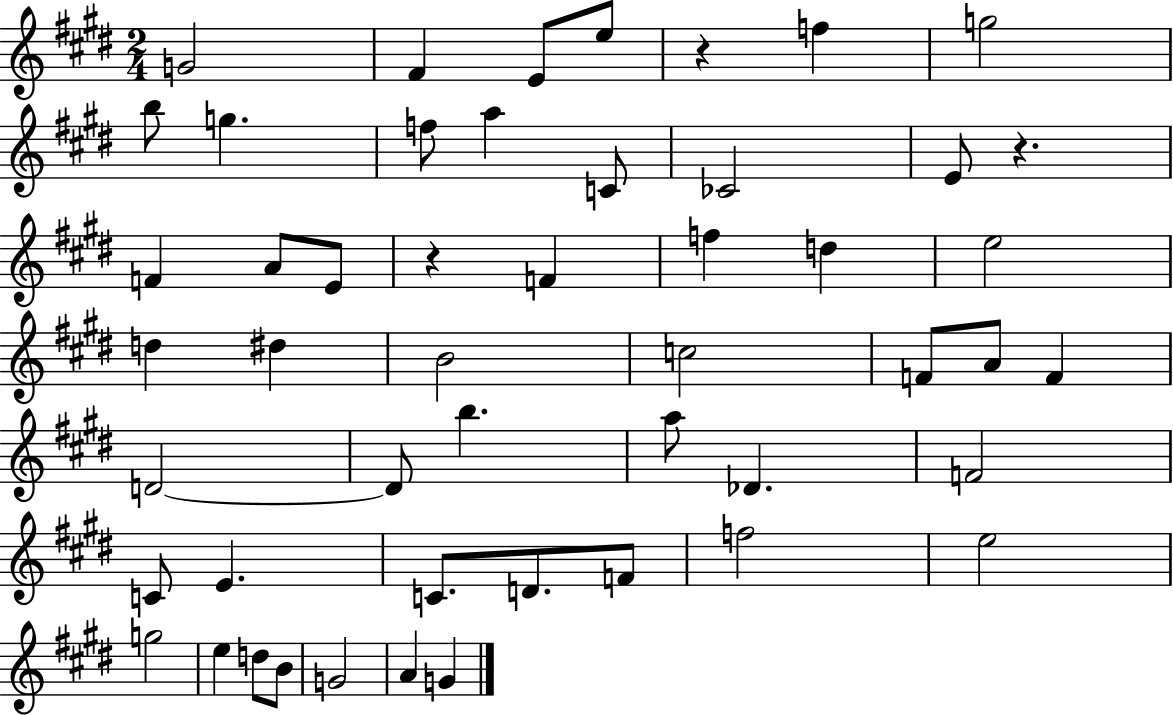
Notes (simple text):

G4/h F#4/q E4/e E5/e R/q F5/q G5/h B5/e G5/q. F5/e A5/q C4/e Cb4/h E4/e R/q. F4/q A4/e E4/e R/q F4/q F5/q D5/q E5/h D5/q D#5/q B4/h C5/h F4/e A4/e F4/q D4/h D4/e B5/q. A5/e Db4/q. F4/h C4/e E4/q. C4/e. D4/e. F4/e F5/h E5/h G5/h E5/q D5/e B4/e G4/h A4/q G4/q